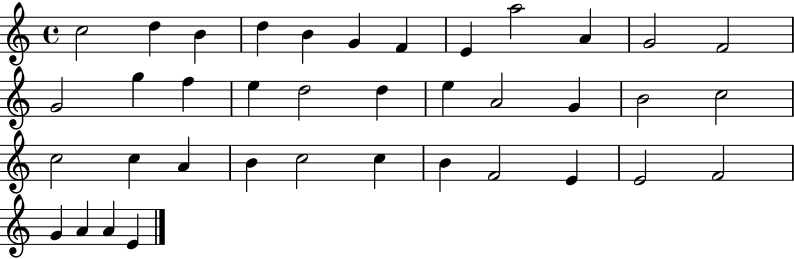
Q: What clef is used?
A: treble